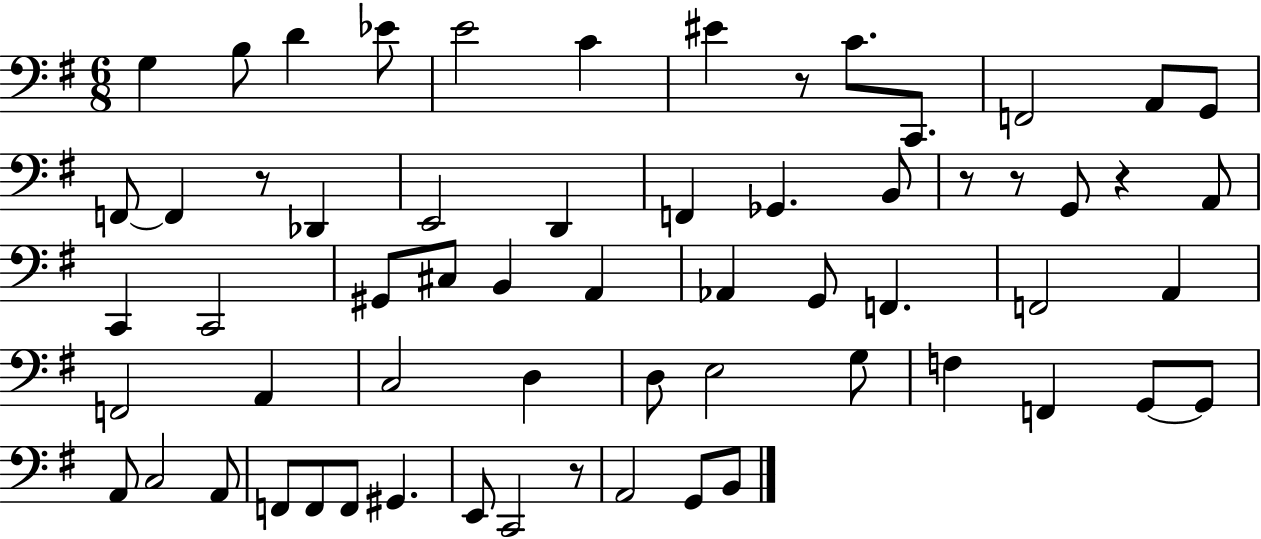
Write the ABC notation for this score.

X:1
T:
M:6/8
L:1/8
K:G clef=bass
G,2 B, D2 _E | E4 C2 | ^E2 z C3/2 C,,3/2 | =F,,4 A,, G,, |
=F,,- =F,,2 z _D,,2 | E,,4 D,,2 | =F,,2 _G,,3 B,, | z z G,, z2 A,, |
C,,2 C,,4 | ^G,, ^C, B,,2 A,,2 | _A,,2 G,, =F,,3 | =F,,4 A,,2 |
=F,,4 A,,2 | C,4 D,2 | D, E,4 G, | =F,2 =F,,2 G,,- G,, |
A,, C,4 A,, | =F,, =F,, =F,, ^G,,3 | E,, C,,4 z | A,,4 G,, B,, |]